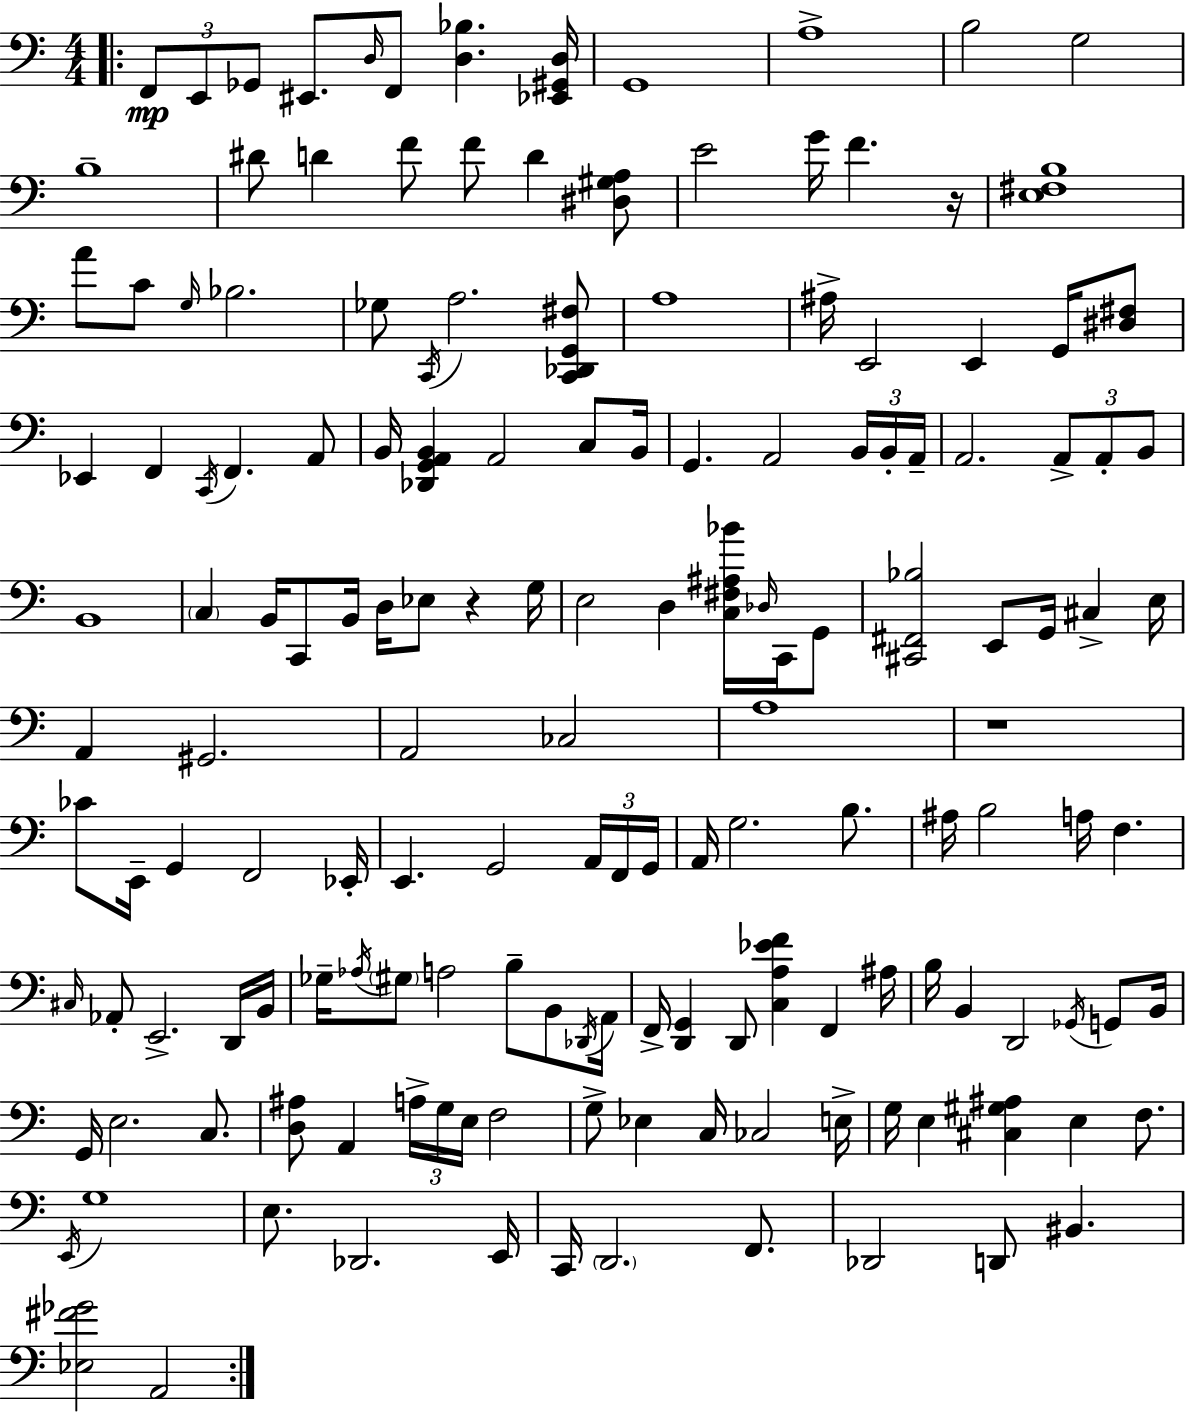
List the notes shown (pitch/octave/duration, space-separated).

3(F2/e E2/e Gb2/e) E#2/e. {D3/s} F2/e [D3,Bb3]/q. [Eb2,G#2,D3]/s G2/w A3/w B3/h G3/h B3/w D#4/e D4/q F4/e F4/e D4/q [D#3,G#3,A3]/e E4/h G4/s F4/q. R/s [E3,F#3,B3]/w A4/e C4/e {G3/s} Bb3/h. Gb3/e {C2/s} A3/h. [C2,Db2,G2,F#3]/e A3/w A#3/s E2/h E2/q G2/s [D#3,F#3]/e Eb2/q F2/q {C2/s} F2/q. A2/e B2/s [Db2,G2,A2,B2]/q A2/h C3/e B2/s G2/q. A2/h 3(B2/s B2/s A2/s) A2/h. 3(A2/e A2/e B2/e) B2/w C3/q B2/s C2/e B2/s D3/s Eb3/e R/q G3/s E3/h D3/q [C3,F#3,A#3,Bb4]/s {Db3/s} C2/s G2/e [C#2,F#2,Bb3]/h E2/e G2/s C#3/q E3/s A2/q G#2/h. A2/h Cb3/h A3/w R/w Cb4/e E2/s G2/q F2/h Eb2/s E2/q. G2/h 3(A2/s F2/s G2/s) A2/s G3/h. B3/e. A#3/s B3/h A3/s F3/q. {C#3/s} Ab2/e E2/h. D2/s B2/s Gb3/s {Ab3/s} G#3/e A3/h B3/e B2/e {Db2/s} A2/s F2/s [D2,G2]/q D2/e [C3,A3,Eb4,F4]/q F2/q A#3/s B3/s B2/q D2/h {Gb2/s} G2/e B2/s G2/s E3/h. C3/e. [D3,A#3]/e A2/q 3(A3/s G3/s E3/s) F3/h G3/e Eb3/q C3/s Cb3/h E3/s G3/s E3/q [C#3,G#3,A#3]/q E3/q F3/e. {E2/s} G3/w E3/e. Db2/h. E2/s C2/s D2/h. F2/e. Db2/h D2/e B#2/q. [Eb3,F#4,Gb4]/h A2/h